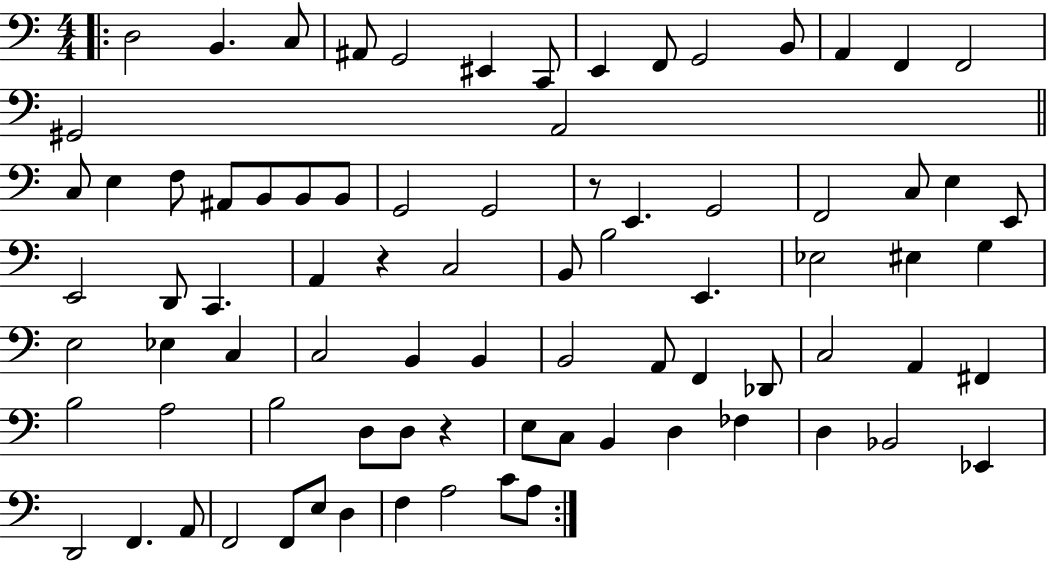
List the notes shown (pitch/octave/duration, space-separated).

D3/h B2/q. C3/e A#2/e G2/h E#2/q C2/e E2/q F2/e G2/h B2/e A2/q F2/q F2/h G#2/h A2/h C3/e E3/q F3/e A#2/e B2/e B2/e B2/e G2/h G2/h R/e E2/q. G2/h F2/h C3/e E3/q E2/e E2/h D2/e C2/q. A2/q R/q C3/h B2/e B3/h E2/q. Eb3/h E#3/q G3/q E3/h Eb3/q C3/q C3/h B2/q B2/q B2/h A2/e F2/q Db2/e C3/h A2/q F#2/q B3/h A3/h B3/h D3/e D3/e R/q E3/e C3/e B2/q D3/q Fb3/q D3/q Bb2/h Eb2/q D2/h F2/q. A2/e F2/h F2/e E3/e D3/q F3/q A3/h C4/e A3/e